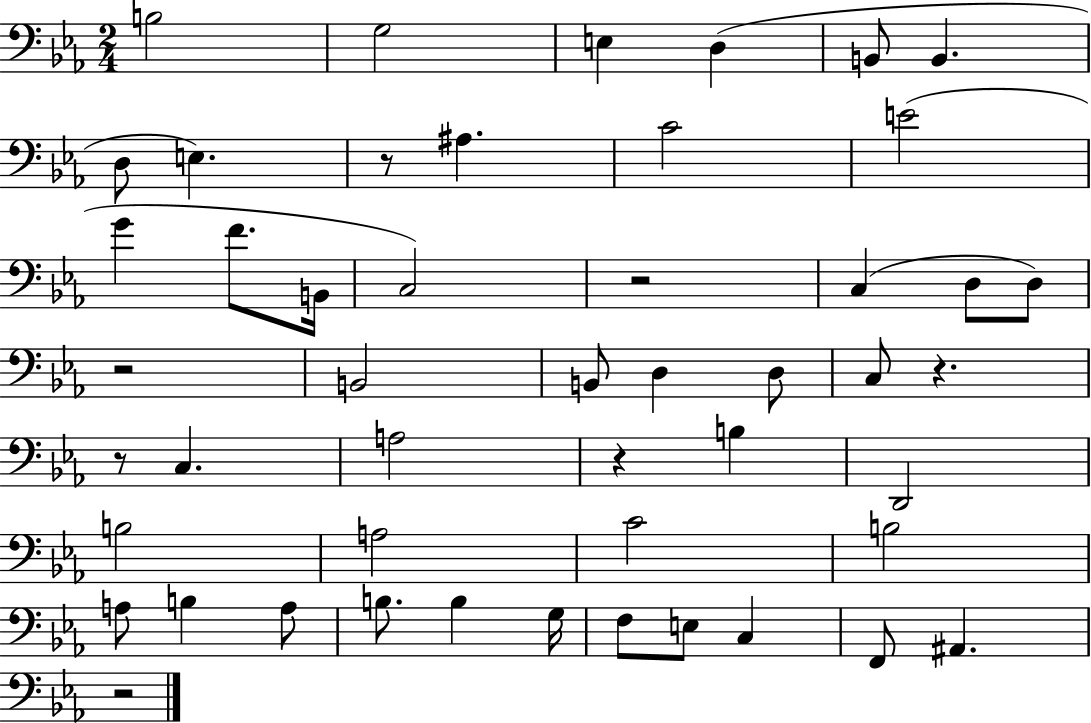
B3/h G3/h E3/q D3/q B2/e B2/q. D3/e E3/q. R/e A#3/q. C4/h E4/h G4/q F4/e. B2/s C3/h R/h C3/q D3/e D3/e R/h B2/h B2/e D3/q D3/e C3/e R/q. R/e C3/q. A3/h R/q B3/q D2/h B3/h A3/h C4/h B3/h A3/e B3/q A3/e B3/e. B3/q G3/s F3/e E3/e C3/q F2/e A#2/q. R/h